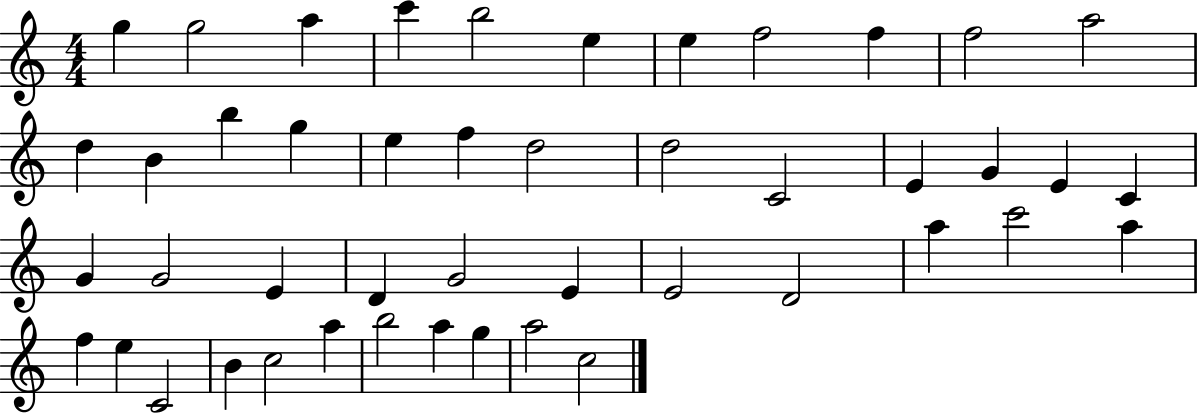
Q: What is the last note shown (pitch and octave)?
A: C5